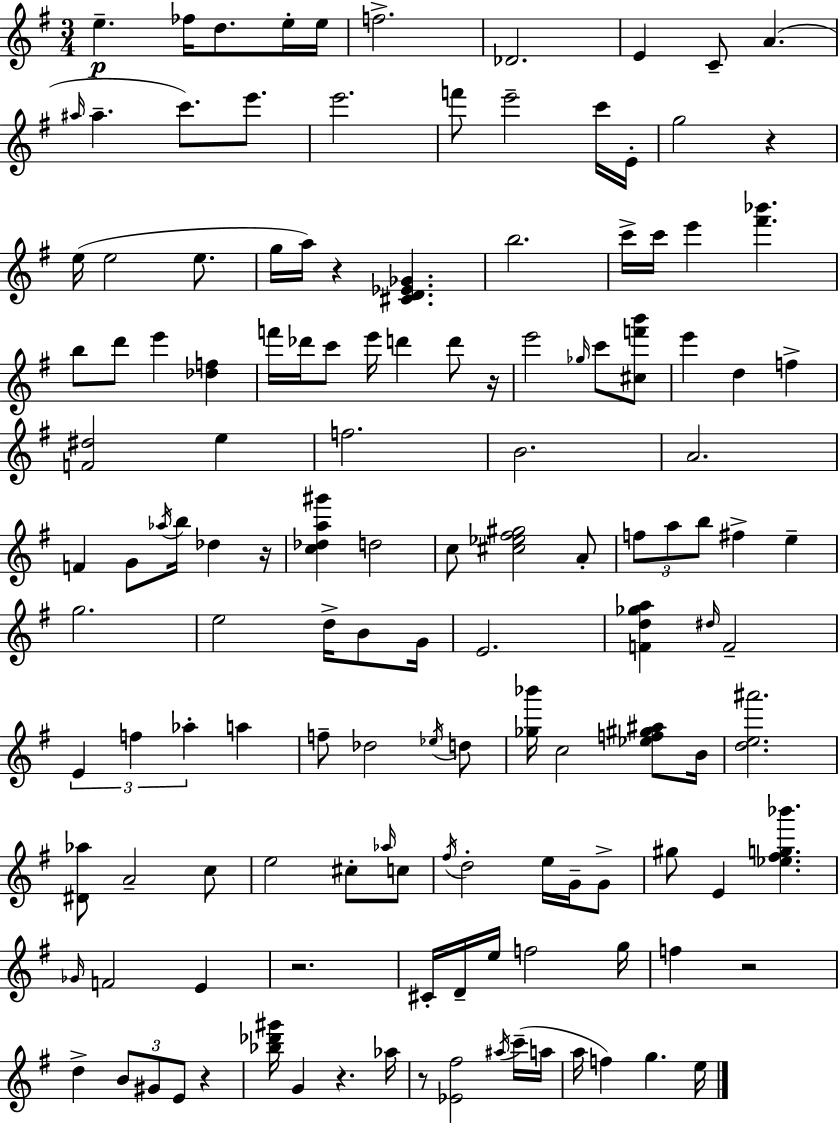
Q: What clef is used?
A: treble